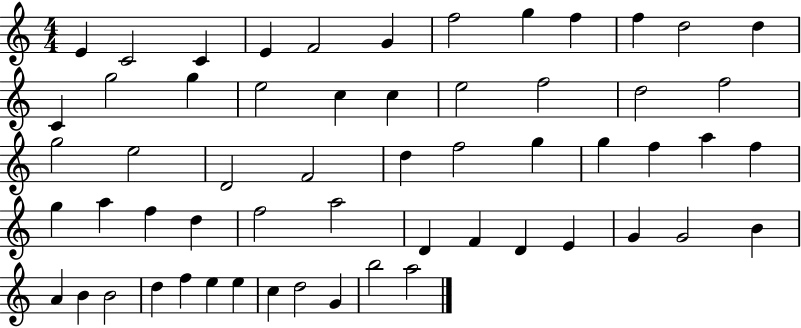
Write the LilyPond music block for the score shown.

{
  \clef treble
  \numericTimeSignature
  \time 4/4
  \key c \major
  e'4 c'2 c'4 | e'4 f'2 g'4 | f''2 g''4 f''4 | f''4 d''2 d''4 | \break c'4 g''2 g''4 | e''2 c''4 c''4 | e''2 f''2 | d''2 f''2 | \break g''2 e''2 | d'2 f'2 | d''4 f''2 g''4 | g''4 f''4 a''4 f''4 | \break g''4 a''4 f''4 d''4 | f''2 a''2 | d'4 f'4 d'4 e'4 | g'4 g'2 b'4 | \break a'4 b'4 b'2 | d''4 f''4 e''4 e''4 | c''4 d''2 g'4 | b''2 a''2 | \break \bar "|."
}